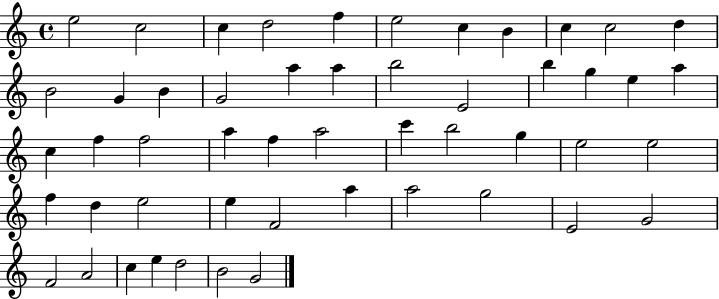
{
  \clef treble
  \time 4/4
  \defaultTimeSignature
  \key c \major
  e''2 c''2 | c''4 d''2 f''4 | e''2 c''4 b'4 | c''4 c''2 d''4 | \break b'2 g'4 b'4 | g'2 a''4 a''4 | b''2 e'2 | b''4 g''4 e''4 a''4 | \break c''4 f''4 f''2 | a''4 f''4 a''2 | c'''4 b''2 g''4 | e''2 e''2 | \break f''4 d''4 e''2 | e''4 f'2 a''4 | a''2 g''2 | e'2 g'2 | \break f'2 a'2 | c''4 e''4 d''2 | b'2 g'2 | \bar "|."
}